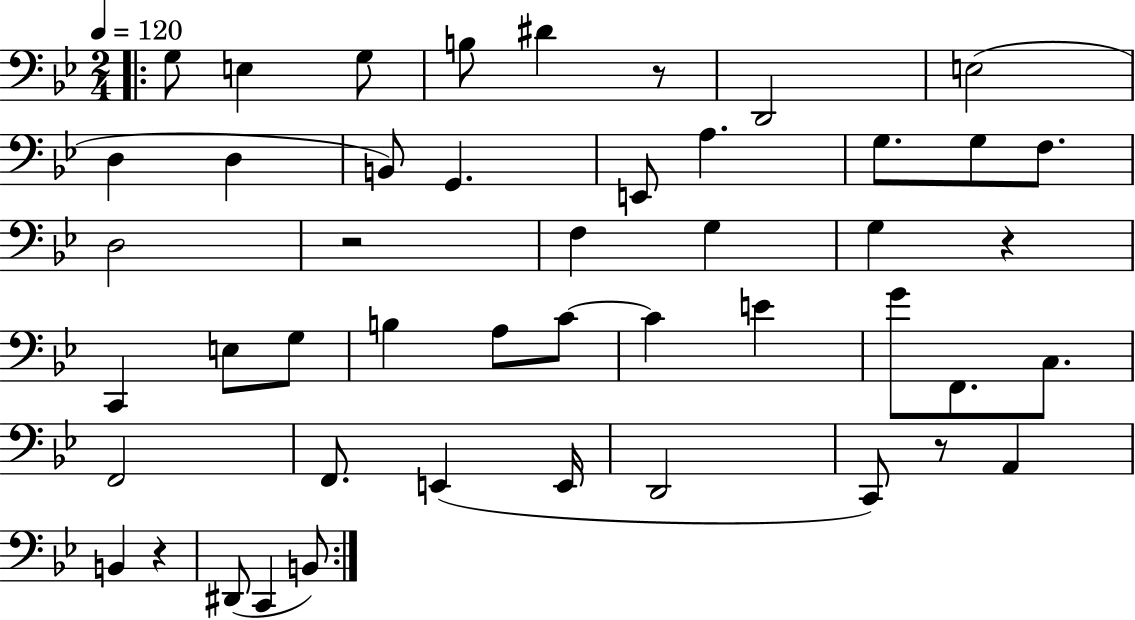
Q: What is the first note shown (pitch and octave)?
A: G3